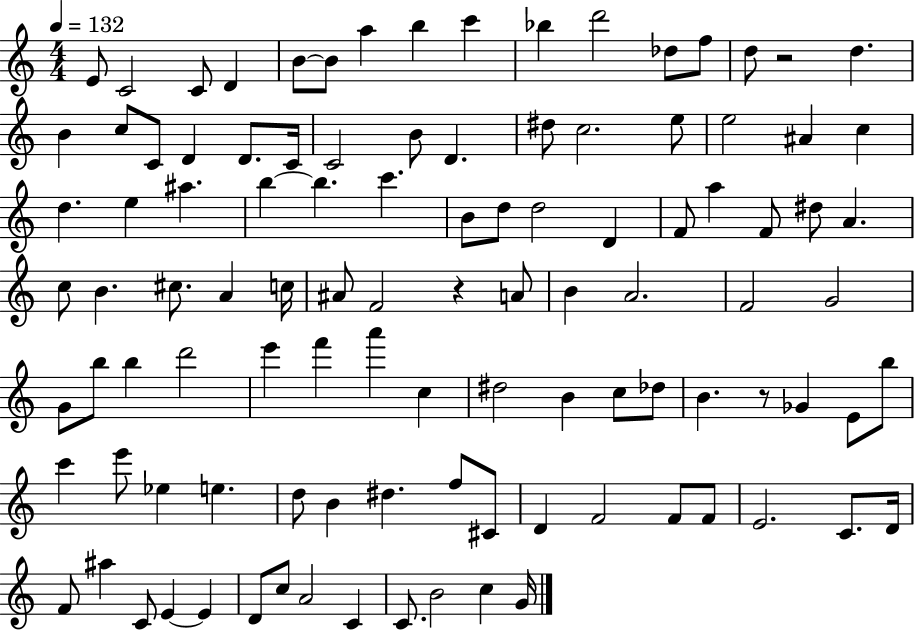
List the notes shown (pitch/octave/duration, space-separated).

E4/e C4/h C4/e D4/q B4/e B4/e A5/q B5/q C6/q Bb5/q D6/h Db5/e F5/e D5/e R/h D5/q. B4/q C5/e C4/e D4/q D4/e. C4/s C4/h B4/e D4/q. D#5/e C5/h. E5/e E5/h A#4/q C5/q D5/q. E5/q A#5/q. B5/q B5/q. C6/q. B4/e D5/e D5/h D4/q F4/e A5/q F4/e D#5/e A4/q. C5/e B4/q. C#5/e. A4/q C5/s A#4/e F4/h R/q A4/e B4/q A4/h. F4/h G4/h G4/e B5/e B5/q D6/h E6/q F6/q A6/q C5/q D#5/h B4/q C5/e Db5/e B4/q. R/e Gb4/q E4/e B5/e C6/q E6/e Eb5/q E5/q. D5/e B4/q D#5/q. F5/e C#4/e D4/q F4/h F4/e F4/e E4/h. C4/e. D4/s F4/e A#5/q C4/e E4/q E4/q D4/e C5/e A4/h C4/q C4/e. B4/h C5/q G4/s